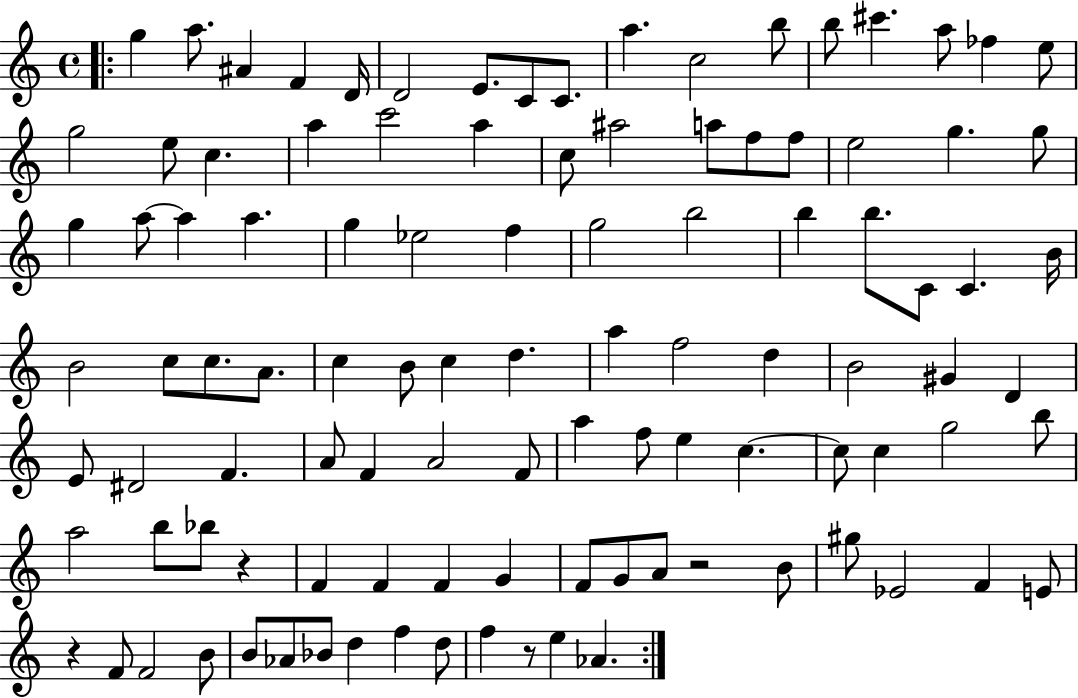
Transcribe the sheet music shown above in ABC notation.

X:1
T:
M:C
L:1/8
K:C
|: g2 a3/2 ^A2 F2 D/2 | D4 E3/2 C C3/2 | a3 c4 b | b ^c'3 a _f2 e |
g4 e c3 | a2 c'4 a2 | c ^a4 =a f f | e4 g3 g |
g2 a- a2 a3 | g2 _e4 f2 | g4 b4 | b2 b3/2 C C3 B/2 |
B4 c c3/2 A3/2 | c2 B c2 d3 | a2 f4 d2 | B4 ^G2 D2 |
E ^D4 F3 | A F2 A4 F | a2 f e2 c3- | c c2 g4 b |
a4 b _b z2 | F2 F2 F2 G2 | F G A z4 B | ^g _E4 F2 =E |
z2 F F4 B | B _A _B d2 f2 d | f2 z e2 _A3 :|